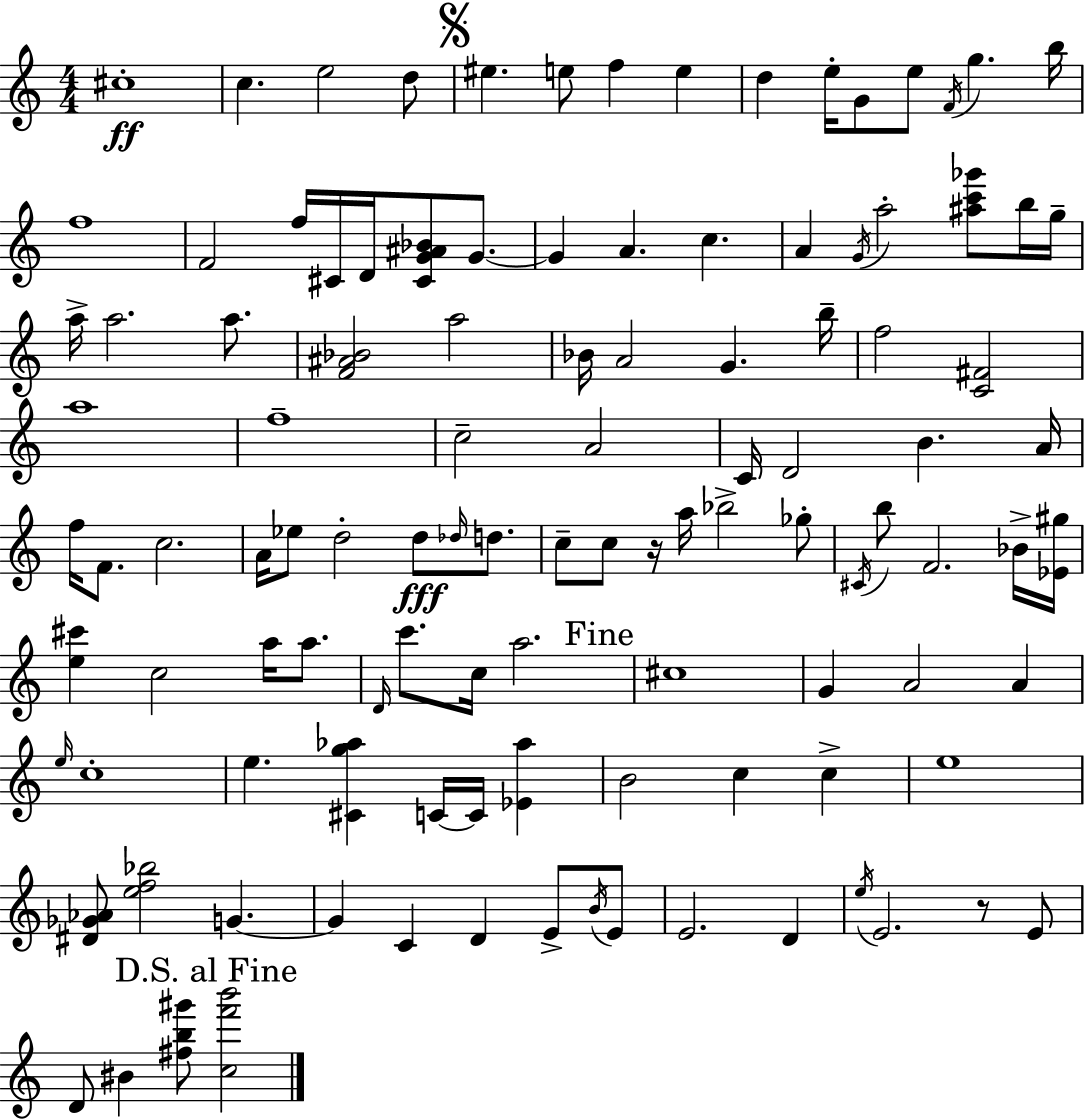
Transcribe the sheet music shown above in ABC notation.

X:1
T:
M:4/4
L:1/8
K:Am
!ff!.^c8 | c3 e4 d !segno!| ^e3 =e f2 =e2 | d2 .e/2 G e {/F/2} g3 b/2 |
f8 | F4 f/2 ^C/2 D/2 [^CG^A_B] G3/2- | G2 A3 c3 | A2 {/G/2} .a4 [^ac'_g'] b/2 !tenuto!=g/2 |
!accent!a/2 a6 a3/2 | [F^A_B]4 =a4 | _B/2 A4 G3 !tenuto!=b/2 | f4 [C^F]4 |
a8 | !tenuto!f8 | !tenuto!c4 A4 | C/2 D4 B3 A/2 |
f/2 F3/2 c6 | A/2 _e .d4 !fff!d {_d/2} =d3/2 | !tenuto!c c z/2 a/2 !accent!_b4 ._g | {/^C/2} b F6 !accent!_B/2 [_E^g]/2 |
[e^c']2 =c4 a/2 a3/2 | {D/2} c'3/2 c/2 a6 "^Fine"| ^c8 | G2 A4 A2 |
{e/2} .c8 | e3 [^Cg_a]2 =C/2- =C/2 [_E_a]2 | B4 c2 !accent!c2 | e8 |
[^D_G_A] [ef_b]4 =G3- | G2 C2 D2 !accent!E {/B/2} E | E6 D2 | {/e/2} E6 z E |
D ^B2 [^f=b^g'] [c=f'=b']4 "^D.S. al Fine"|]